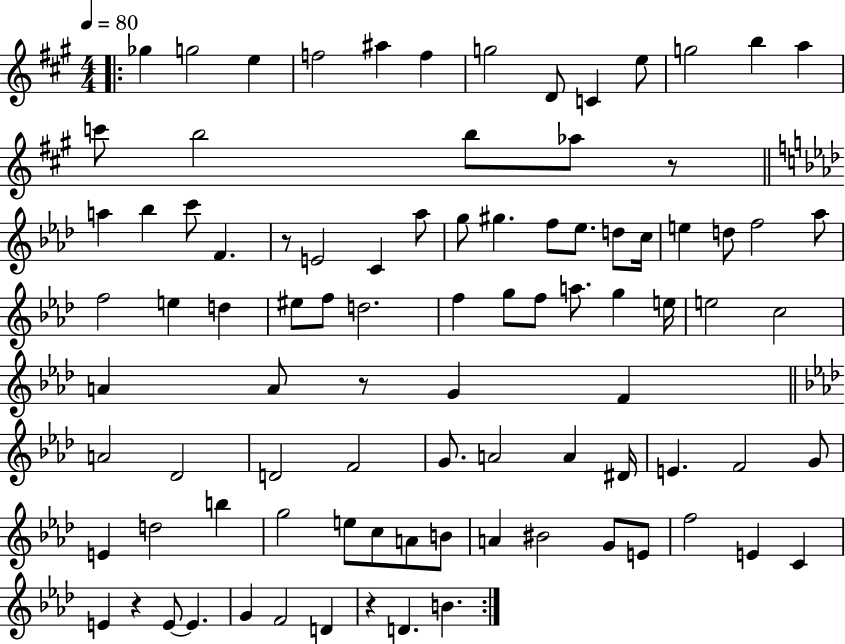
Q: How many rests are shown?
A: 5